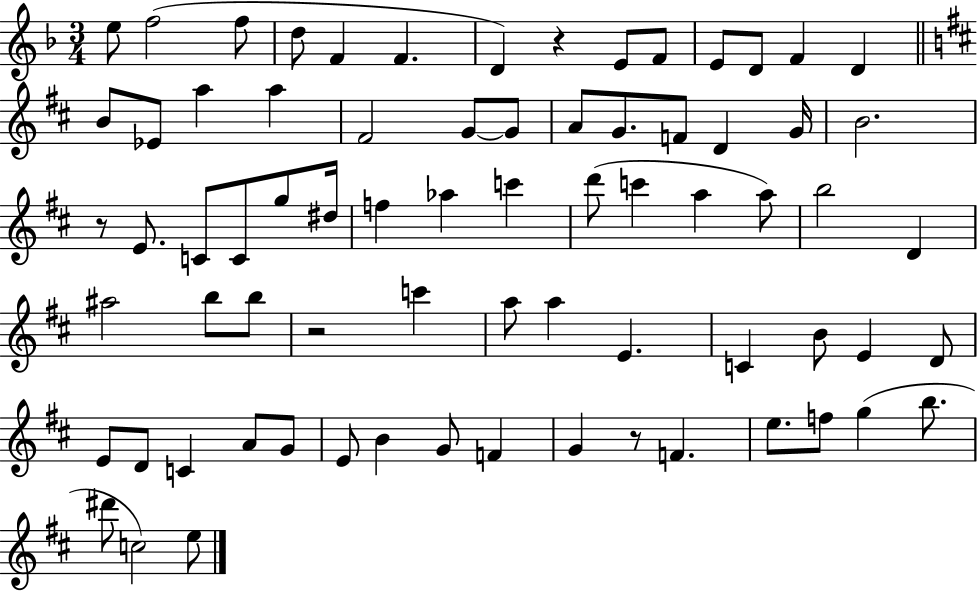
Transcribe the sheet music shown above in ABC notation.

X:1
T:
M:3/4
L:1/8
K:F
e (f4 f | d F2 F3 | D2) z2 E F | E D F2 D2 ||
K:D
B _E a2 a2 | F4 G- G | A G3/2 =F D2 G/2 | B6 |
z E3/2 =C =C g ^d/2 | =f2 _a2 =c'2 | (d' =c'2 a2 a) | b4 D2 |
^a4 b b | z4 =c'2 | a a2 E3 | =C2 B E2 D |
E D =C2 A G | E B2 G =F2 | G2 z =F3 | e3/2 =f (g2 b3/2 |
^d' =c4) e |]